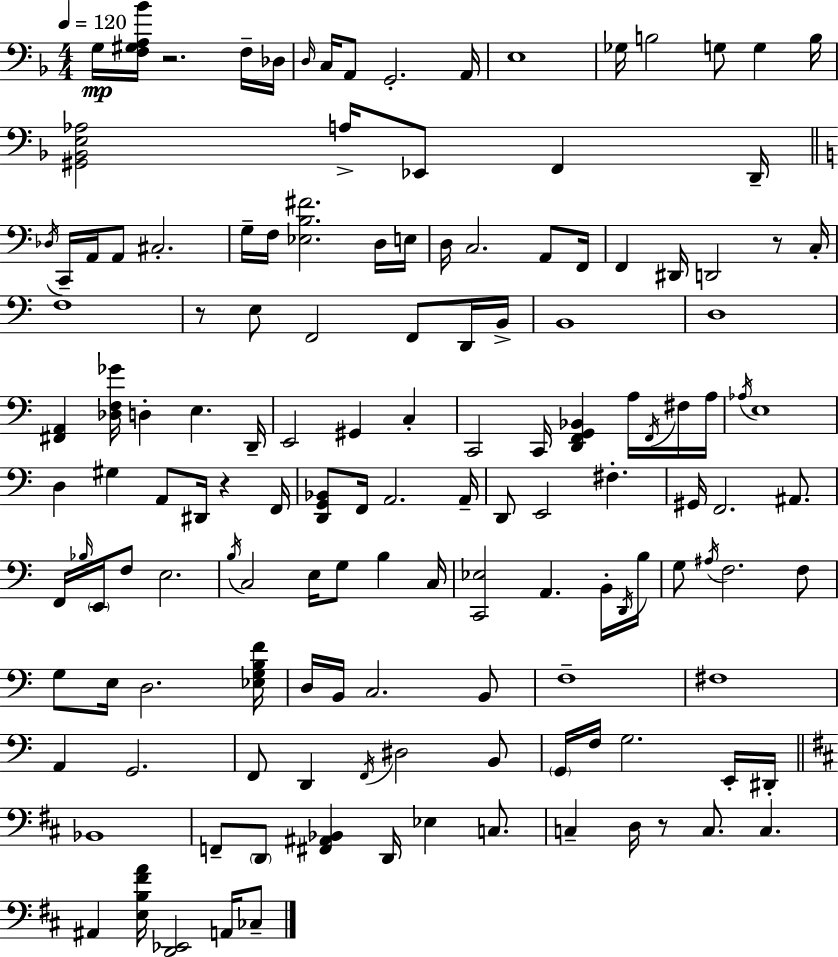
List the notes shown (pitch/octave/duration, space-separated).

G3/s [F3,G#3,A3,Bb4]/s R/h. F3/s Db3/s {D3/s} C3/s A2/e G2/h. A2/s E3/w Gb3/s B3/h G3/e G3/q B3/s [G#2,Bb2,E3,Ab3]/h A3/s Eb2/e F2/q D2/s {Db3/s} C2/s A2/s A2/e C#3/h. G3/s F3/s [Eb3,B3,F#4]/h. D3/s E3/s D3/s C3/h. A2/e F2/s F2/q D#2/s D2/h R/e C3/s F3/w R/e E3/e F2/h F2/e D2/s B2/s B2/w D3/w [F#2,A2]/q [Db3,F3,Gb4]/s D3/q E3/q. D2/s E2/h G#2/q C3/q C2/h C2/s [D2,F2,G2,Bb2]/q A3/s {F2/s} F#3/s A3/s {Ab3/s} E3/w D3/q G#3/q A2/e D#2/s R/q F2/s [D2,G2,Bb2]/e F2/s A2/h. A2/s D2/e E2/h F#3/q. G#2/s F2/h. A#2/e. F2/s {Bb3/s} E2/s F3/e E3/h. {B3/s} C3/h E3/s G3/e B3/q C3/s [C2,Eb3]/h A2/q. B2/s {D2/s} B3/s G3/e {A#3/s} F3/h. F3/e G3/e E3/s D3/h. [Eb3,G3,B3,F4]/s D3/s B2/s C3/h. B2/e F3/w F#3/w A2/q G2/h. F2/e D2/q {F2/s} D#3/h B2/e G2/s F3/s G3/h. E2/s D#2/s Bb2/w F2/e D2/e [F#2,A#2,Bb2]/q D2/s Eb3/q C3/e. C3/q D3/s R/e C3/e. C3/q. A#2/q [E3,B3,F#4,A4]/s [D2,Eb2]/h A2/s Cb3/e